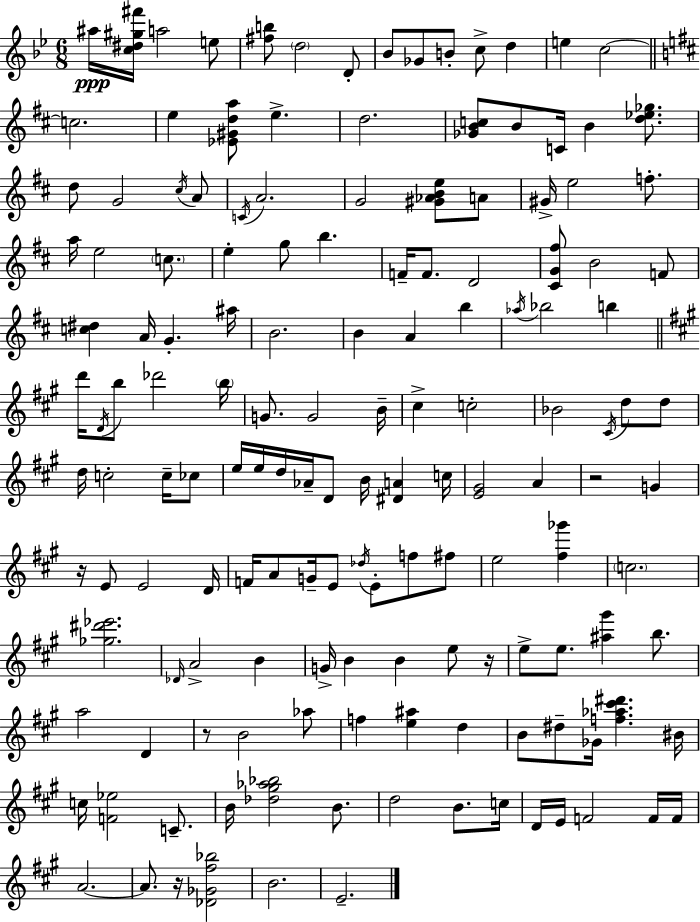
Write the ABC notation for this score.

X:1
T:
M:6/8
L:1/8
K:Bb
!ppp!^a/2 [c^d^g^f']/2 =a4 =e | [^f=b] d4 .D | B _G .=B !accent!c d2 | =e2 c4- ||
K:D
=c6 | e2 [_E^Gda] !accent!=e3 | d6 | [_GB=c] B =C/2 B2 [d_e_g]3/2 |
d G4 {/c/2} A | {/=C/2} A6 | G4 [^G_ABe] =A | !accent!^G/2 e4 .=f3/2 |
a/2 e4 =c3/2 | .e2 g b3 | !tenuto!=F/2 =F3/2 D4 | [CGf] B4 =F |
[=c^d]2 A/2 .G3 ^a/2 | B6 | B2 A2 b2 | {/_a/2} _b4 =b2 ||
K:A
d'/2 {/D/2} b _d'4 b/2 | =G3/2 =G4 !tenuto!B/2 | !accent!c2 .=c4 | _B4 {/C/2} d d |
d/2 .=c4 !tenuto!=c/2 _c | e/2 e/2 d/2 !tenuto!_A/2 D B/2 [^D=A]2 =c/2 | [EG]4 A2 | z4 =G2 |
z/2 E E4 D/2 | =F/2 A !tenuto!=G/2 E {/_d/2} .E =f ^f | e4 [f_g']2 | =c6 |
[_g^d'_e']6 | {_D/2} !accent!A4 B2 | !accent!=G/2 B2 B2 e z/2 | !accent!e e3/2 [^ag']2 b3/2 |
a4 D2 | z B4 _a | =f2 [e^a]2 d2 | B !tenuto!^d _G/2 [=f_ac'^d']3 ^B/2 |
=c/2 [=F_e]4 !tenuto!=C3/2 | B/2 [_dg_a_b]4 =B3/2 | d4 B3/2 =c/2 | D/2 E/2 =F4 =F/2 =F/2 |
A6- | A3/2 z/2 [_D_Gf_b]4 | B6 | !tenuto!E6 |]